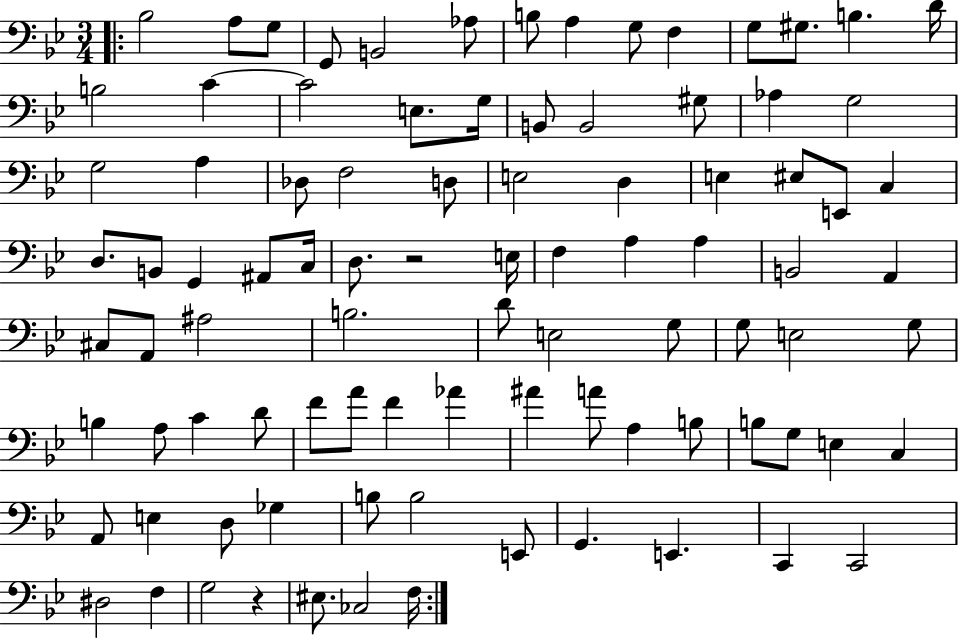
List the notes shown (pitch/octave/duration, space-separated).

Bb3/h A3/e G3/e G2/e B2/h Ab3/e B3/e A3/q G3/e F3/q G3/e G#3/e. B3/q. D4/s B3/h C4/q C4/h E3/e. G3/s B2/e B2/h G#3/e Ab3/q G3/h G3/h A3/q Db3/e F3/h D3/e E3/h D3/q E3/q E#3/e E2/e C3/q D3/e. B2/e G2/q A#2/e C3/s D3/e. R/h E3/s F3/q A3/q A3/q B2/h A2/q C#3/e A2/e A#3/h B3/h. D4/e E3/h G3/e G3/e E3/h G3/e B3/q A3/e C4/q D4/e F4/e A4/e F4/q Ab4/q A#4/q A4/e A3/q B3/e B3/e G3/e E3/q C3/q A2/e E3/q D3/e Gb3/q B3/e B3/h E2/e G2/q. E2/q. C2/q C2/h D#3/h F3/q G3/h R/q E#3/e. Cb3/h F3/s